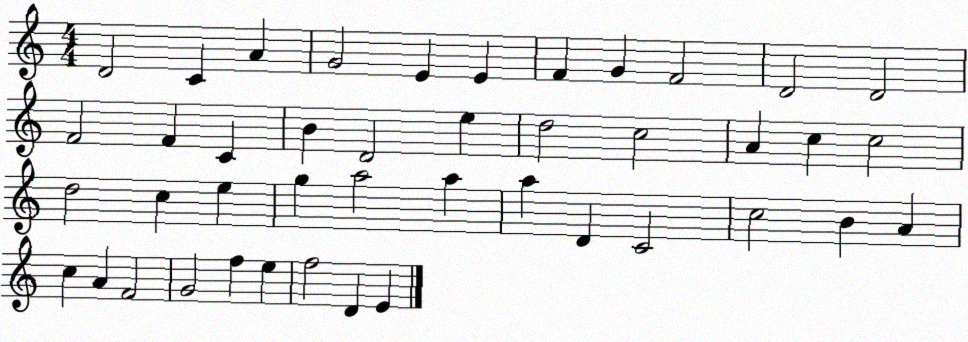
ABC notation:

X:1
T:
M:4/4
L:1/8
K:C
D4 C2 A2 | G4 E2 E2 | F2 G2 F4 | D4 D4 |
F4 F2 C2 | B2 D4 e2 | d4 c4 | A2 c2 c4 |
d4 c2 e2 | g2 a4 a2 | a2 D2 C4 | c4 B2 A2 |
c2 A2 F4 | G4 f2 e2 | f4 D2 E2 |]